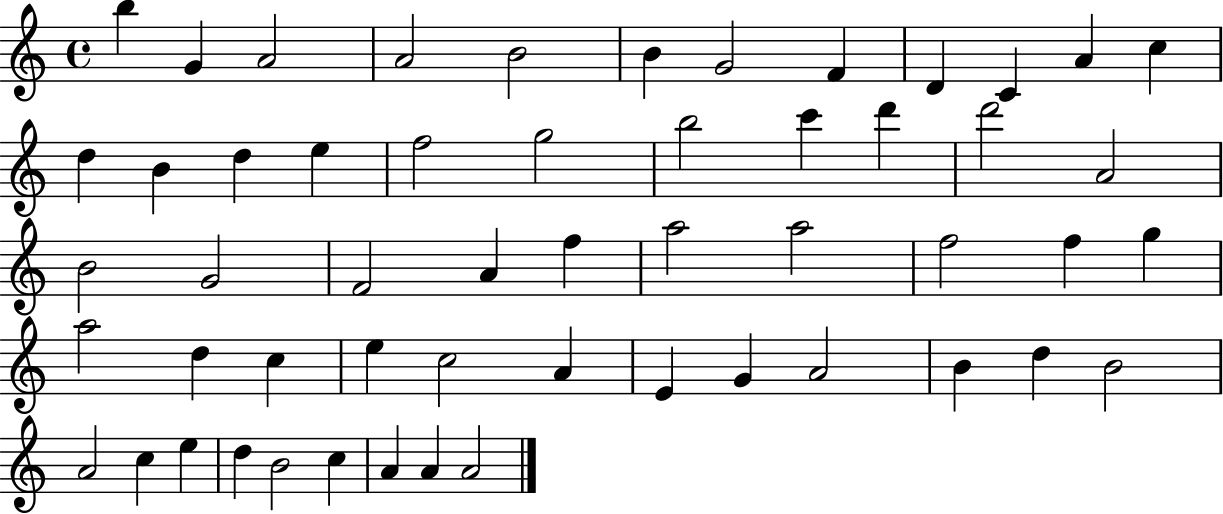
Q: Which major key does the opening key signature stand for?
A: C major